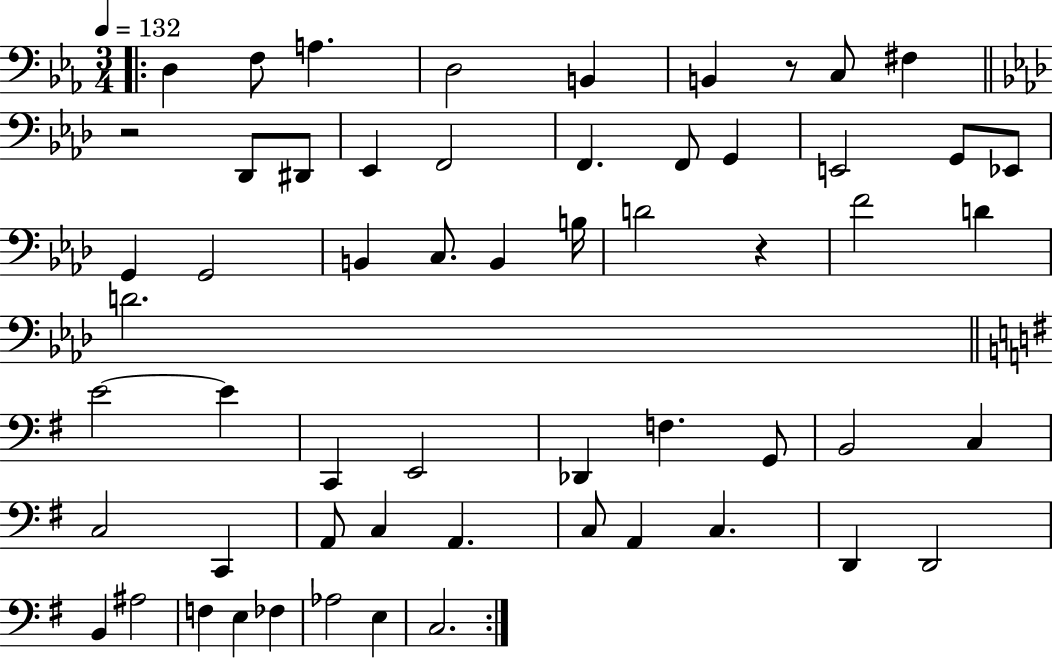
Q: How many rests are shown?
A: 3